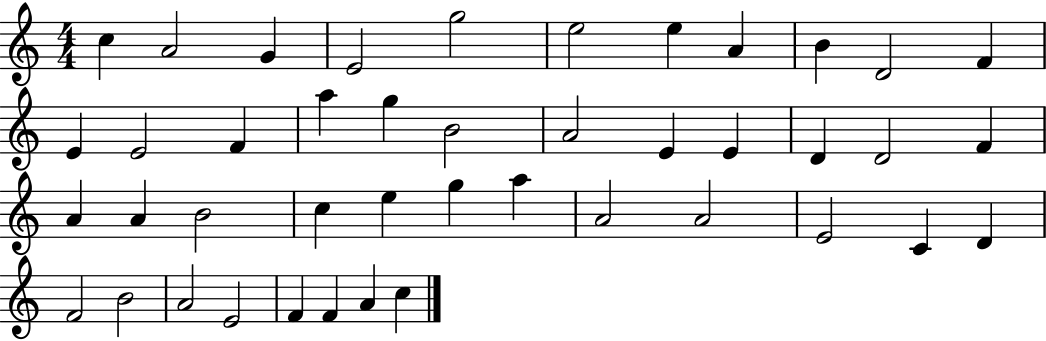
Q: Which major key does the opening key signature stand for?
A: C major